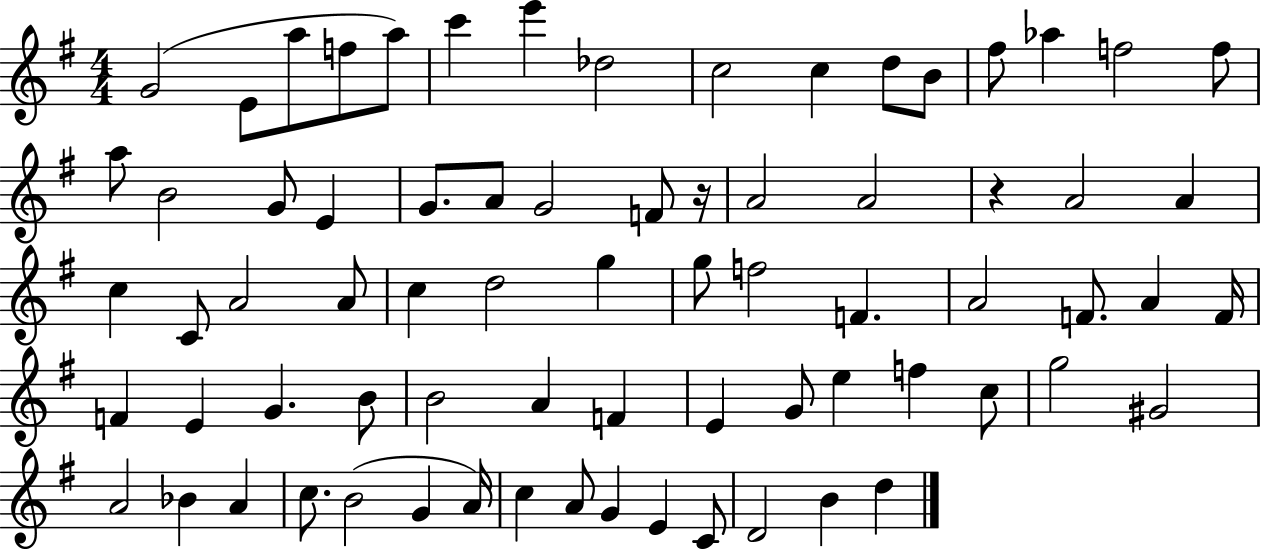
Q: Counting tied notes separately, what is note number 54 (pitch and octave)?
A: C5